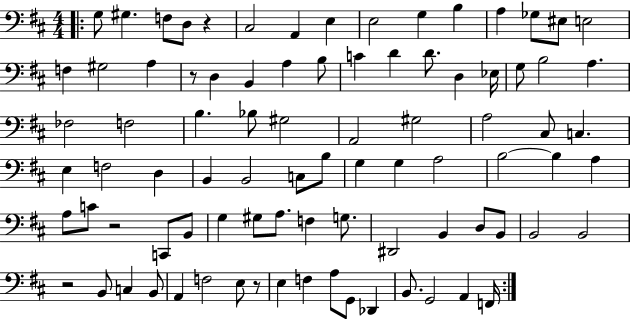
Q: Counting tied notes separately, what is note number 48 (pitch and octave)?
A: G3